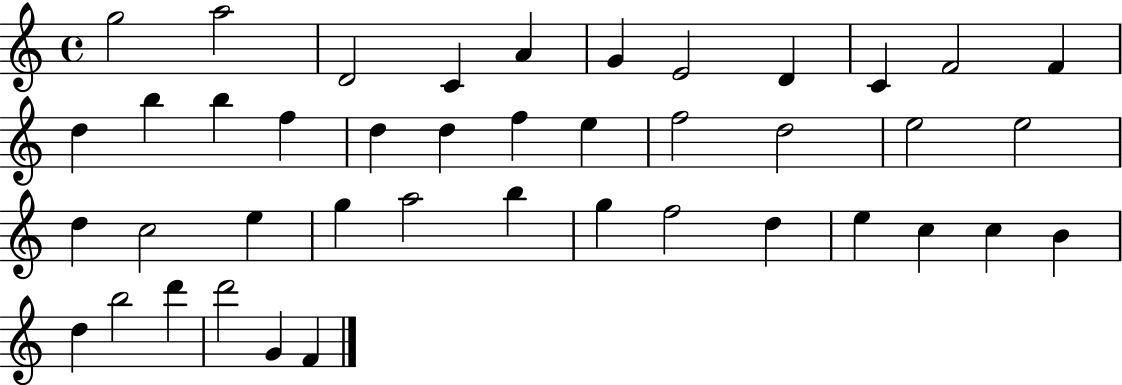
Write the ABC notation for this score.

X:1
T:
M:C
L:1/8
K:C
g4 a4 | D4 C2 A2 | G2 E4 D2 | C2 F4 F2 |
d2 b2 b2 f2 | d2 d2 f2 e2 | f4 d4 | e4 e4 |
d2 c4 e2 | g2 a4 b2 | g2 f4 d2 | e2 c2 c2 B2 |
d2 b4 d'2 | d'4 G2 F2 |]